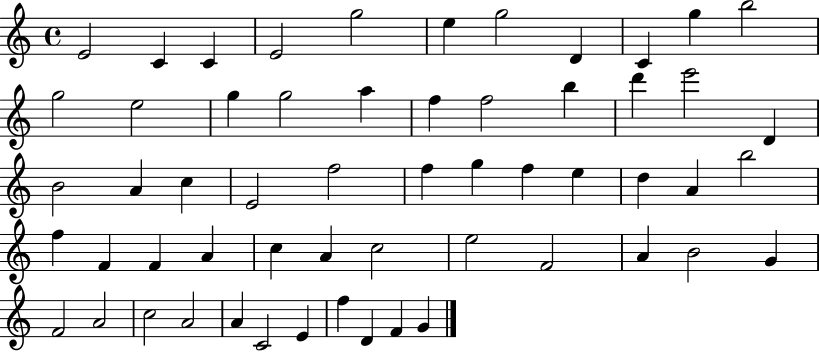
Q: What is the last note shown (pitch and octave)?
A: G4